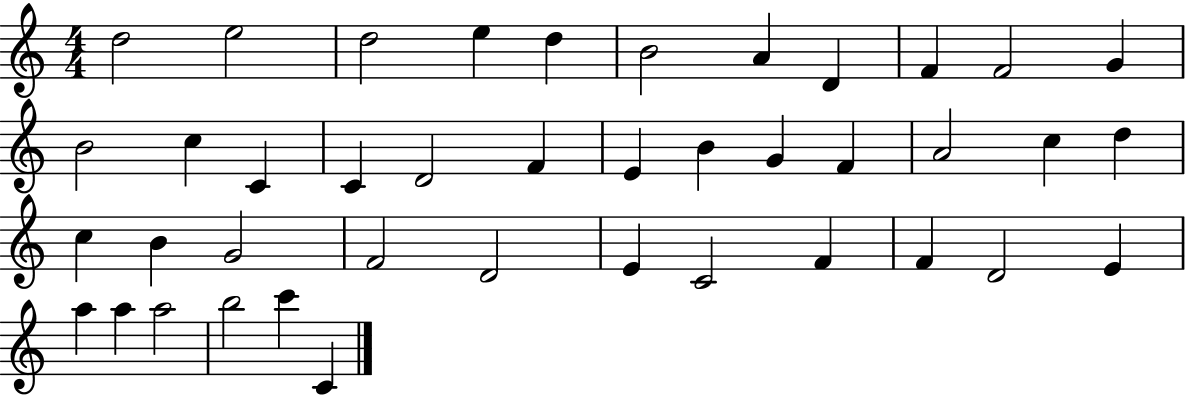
D5/h E5/h D5/h E5/q D5/q B4/h A4/q D4/q F4/q F4/h G4/q B4/h C5/q C4/q C4/q D4/h F4/q E4/q B4/q G4/q F4/q A4/h C5/q D5/q C5/q B4/q G4/h F4/h D4/h E4/q C4/h F4/q F4/q D4/h E4/q A5/q A5/q A5/h B5/h C6/q C4/q